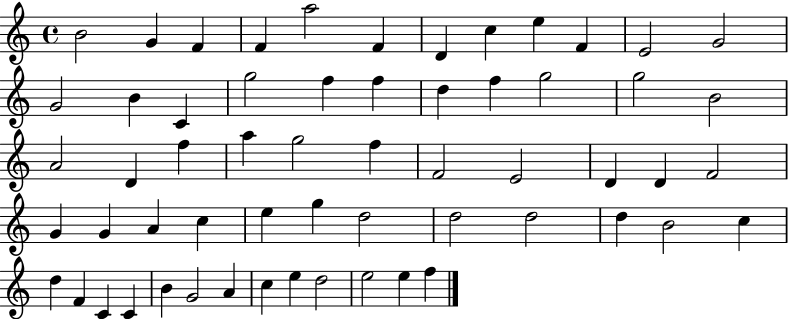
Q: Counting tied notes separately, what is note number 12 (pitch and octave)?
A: G4